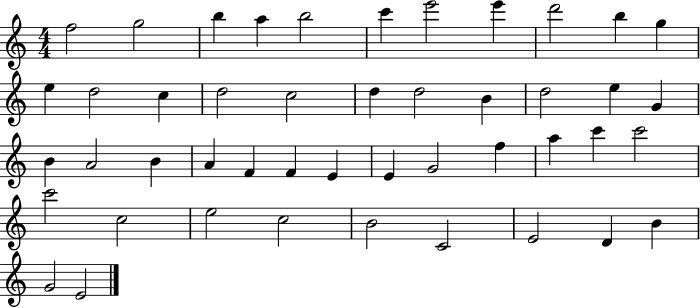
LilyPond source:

{
  \clef treble
  \numericTimeSignature
  \time 4/4
  \key c \major
  f''2 g''2 | b''4 a''4 b''2 | c'''4 e'''2 e'''4 | d'''2 b''4 g''4 | \break e''4 d''2 c''4 | d''2 c''2 | d''4 d''2 b'4 | d''2 e''4 g'4 | \break b'4 a'2 b'4 | a'4 f'4 f'4 e'4 | e'4 g'2 f''4 | a''4 c'''4 c'''2 | \break c'''2 c''2 | e''2 c''2 | b'2 c'2 | e'2 d'4 b'4 | \break g'2 e'2 | \bar "|."
}